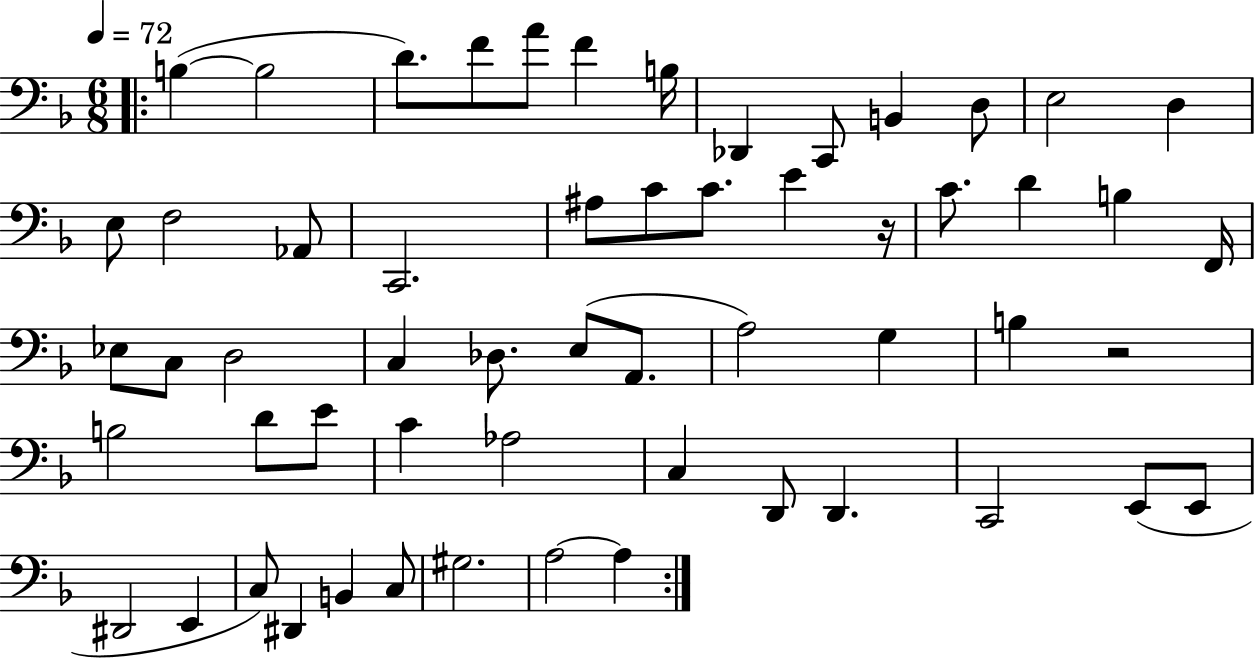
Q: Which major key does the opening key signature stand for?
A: F major